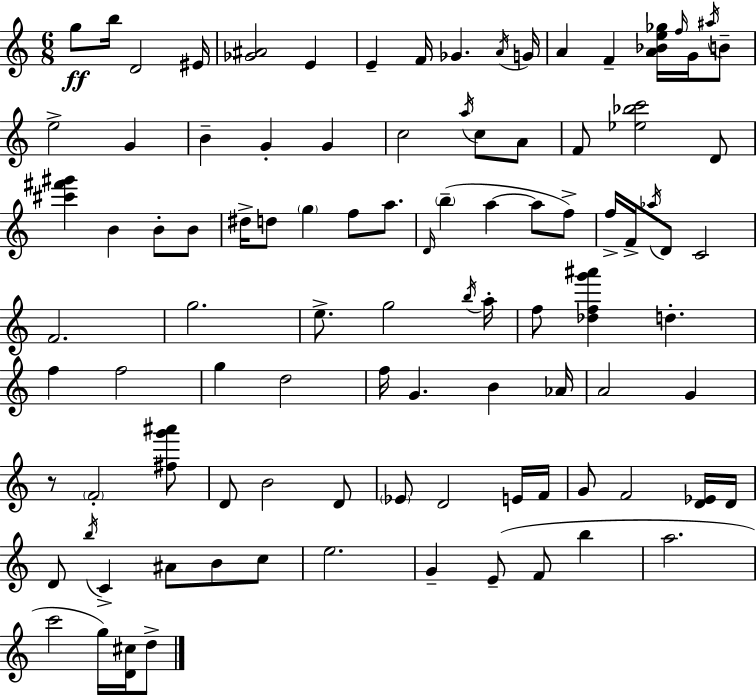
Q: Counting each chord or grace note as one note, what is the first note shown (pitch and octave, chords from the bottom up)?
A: G5